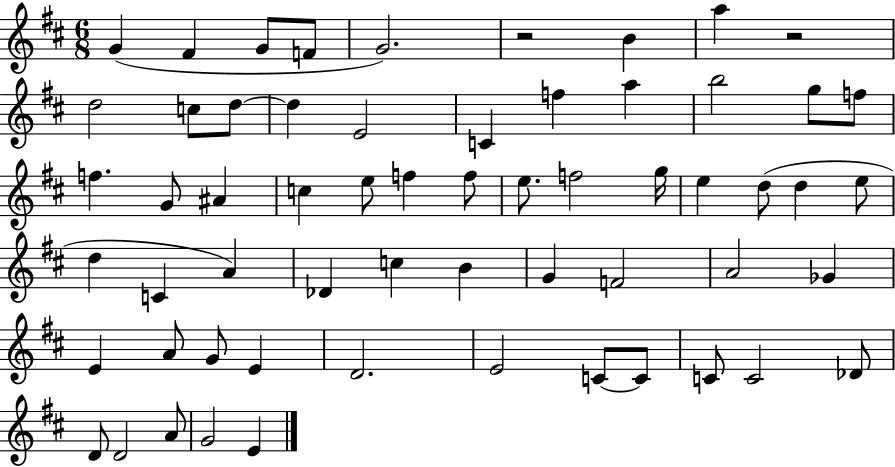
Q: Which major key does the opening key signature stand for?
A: D major